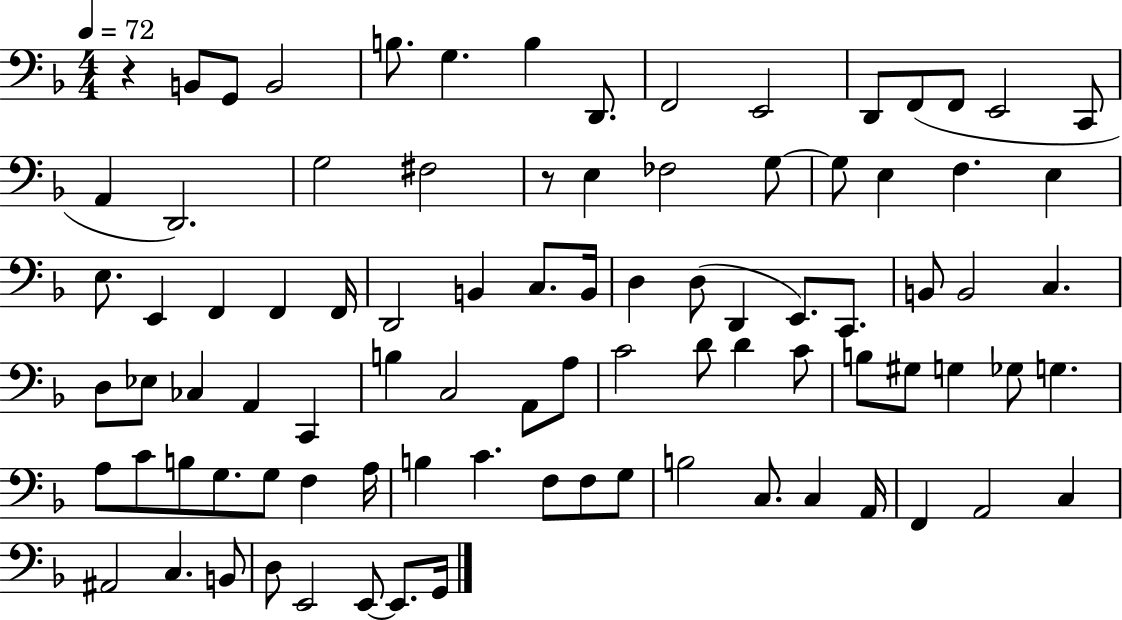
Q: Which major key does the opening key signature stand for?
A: F major